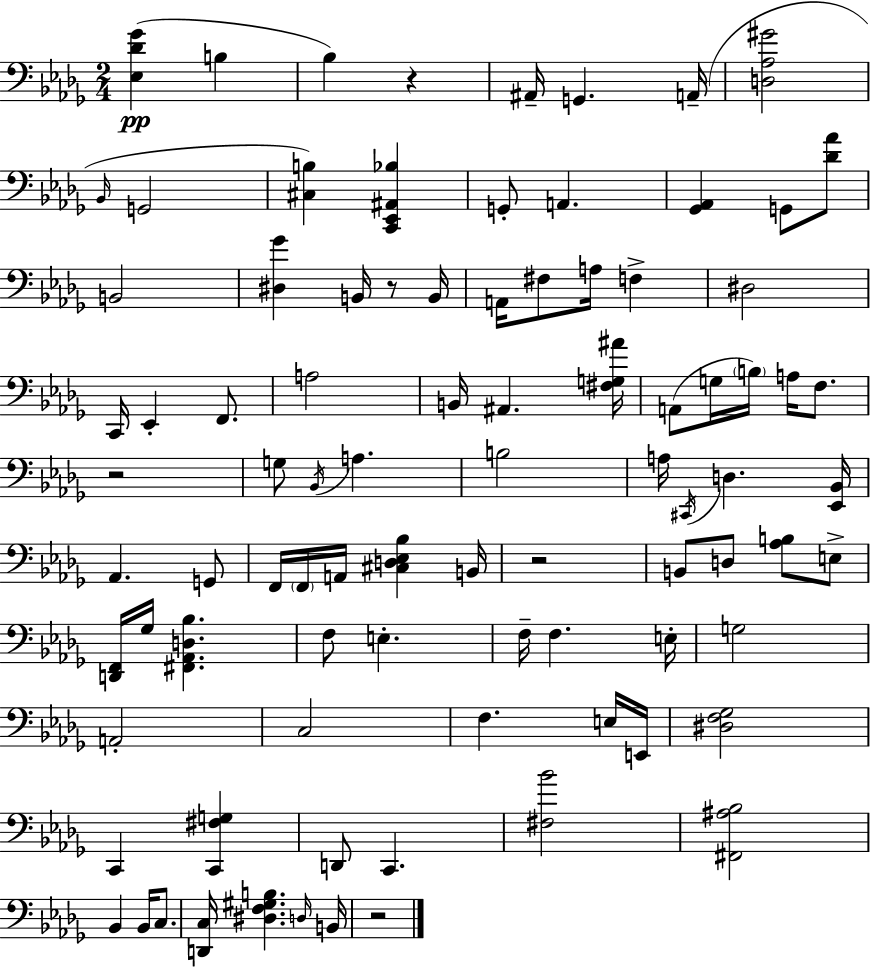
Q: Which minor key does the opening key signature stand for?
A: Bb minor